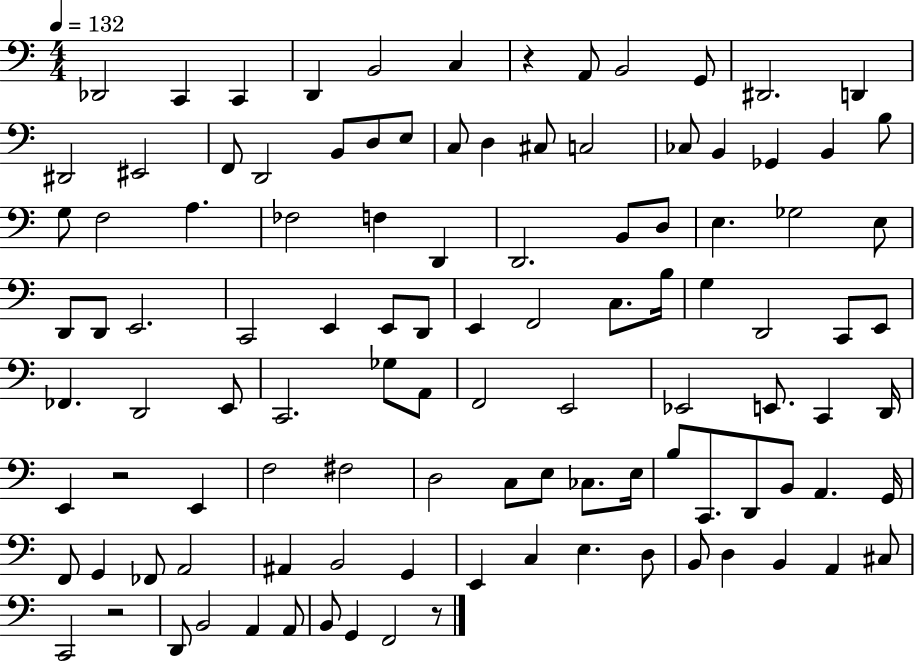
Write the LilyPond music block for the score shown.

{
  \clef bass
  \numericTimeSignature
  \time 4/4
  \key c \major
  \tempo 4 = 132
  des,2 c,4 c,4 | d,4 b,2 c4 | r4 a,8 b,2 g,8 | dis,2. d,4 | \break dis,2 eis,2 | f,8 d,2 b,8 d8 e8 | c8 d4 cis8 c2 | ces8 b,4 ges,4 b,4 b8 | \break g8 f2 a4. | fes2 f4 d,4 | d,2. b,8 d8 | e4. ges2 e8 | \break d,8 d,8 e,2. | c,2 e,4 e,8 d,8 | e,4 f,2 c8. b16 | g4 d,2 c,8 e,8 | \break fes,4. d,2 e,8 | c,2. ges8 a,8 | f,2 e,2 | ees,2 e,8. c,4 d,16 | \break e,4 r2 e,4 | f2 fis2 | d2 c8 e8 ces8. e16 | b8 c,8. d,8 b,8 a,4. g,16 | \break f,8 g,4 fes,8 a,2 | ais,4 b,2 g,4 | e,4 c4 e4. d8 | b,8 d4 b,4 a,4 cis8 | \break c,2 r2 | d,8 b,2 a,4 a,8 | b,8 g,4 f,2 r8 | \bar "|."
}